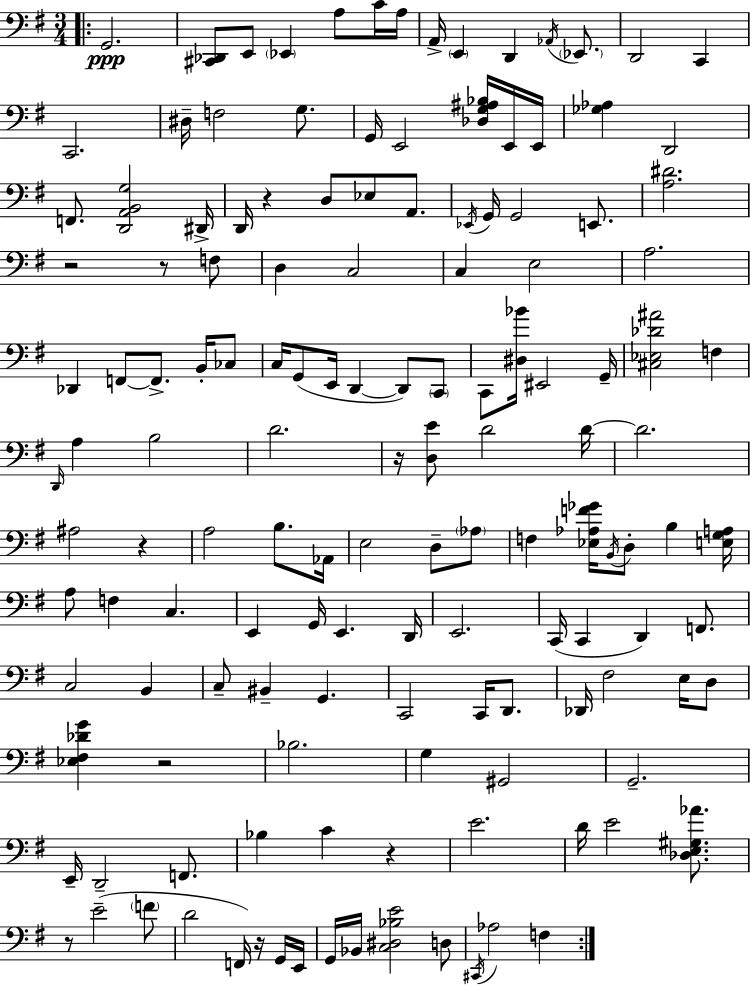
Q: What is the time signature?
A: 3/4